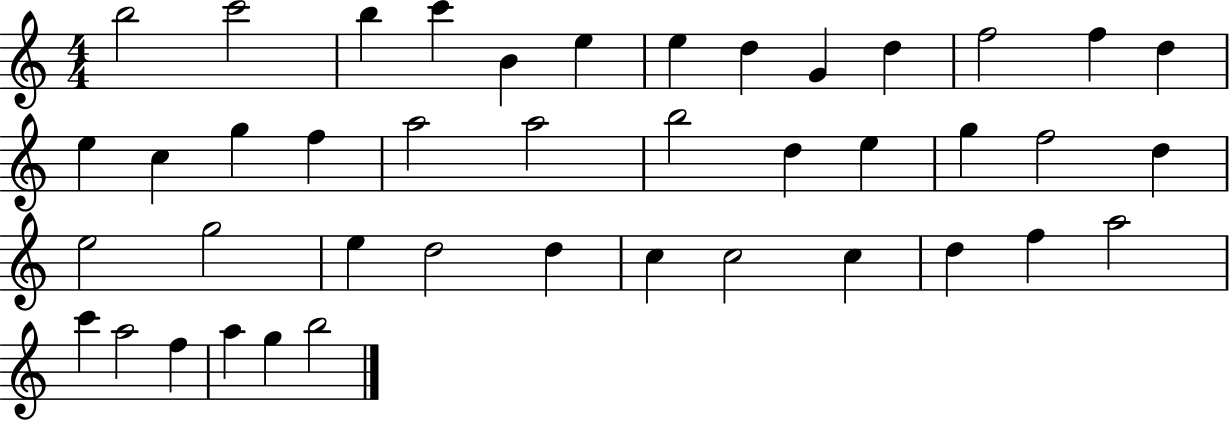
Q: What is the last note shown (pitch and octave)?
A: B5